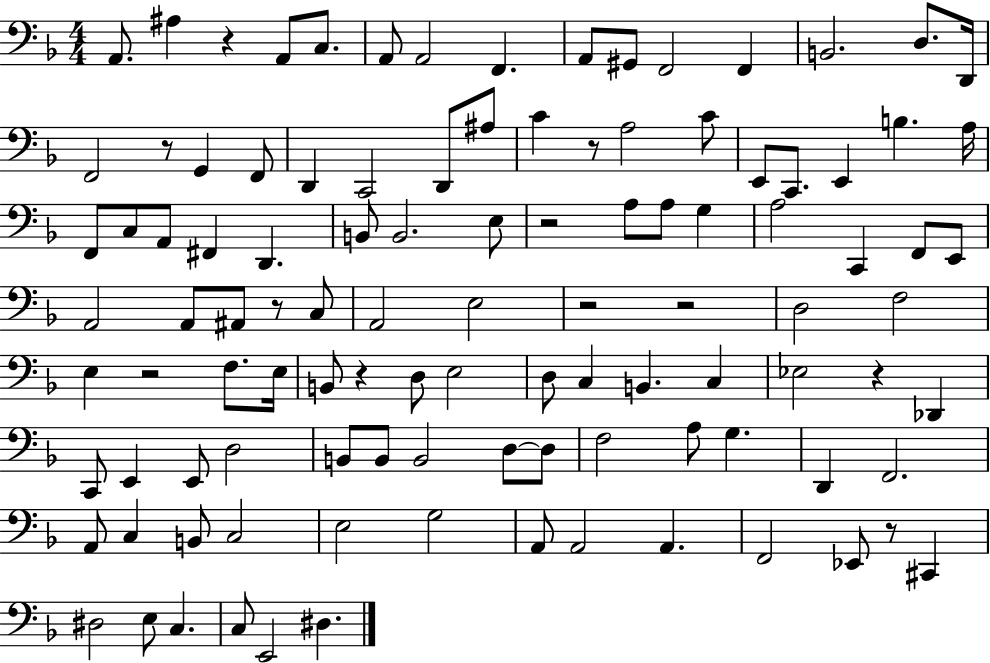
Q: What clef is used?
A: bass